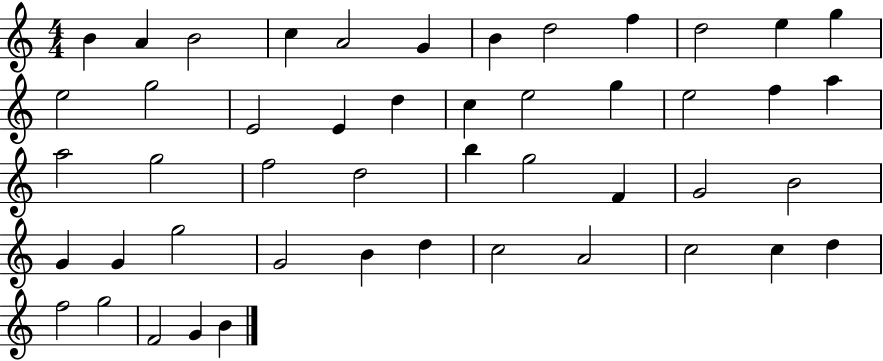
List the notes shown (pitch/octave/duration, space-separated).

B4/q A4/q B4/h C5/q A4/h G4/q B4/q D5/h F5/q D5/h E5/q G5/q E5/h G5/h E4/h E4/q D5/q C5/q E5/h G5/q E5/h F5/q A5/q A5/h G5/h F5/h D5/h B5/q G5/h F4/q G4/h B4/h G4/q G4/q G5/h G4/h B4/q D5/q C5/h A4/h C5/h C5/q D5/q F5/h G5/h F4/h G4/q B4/q